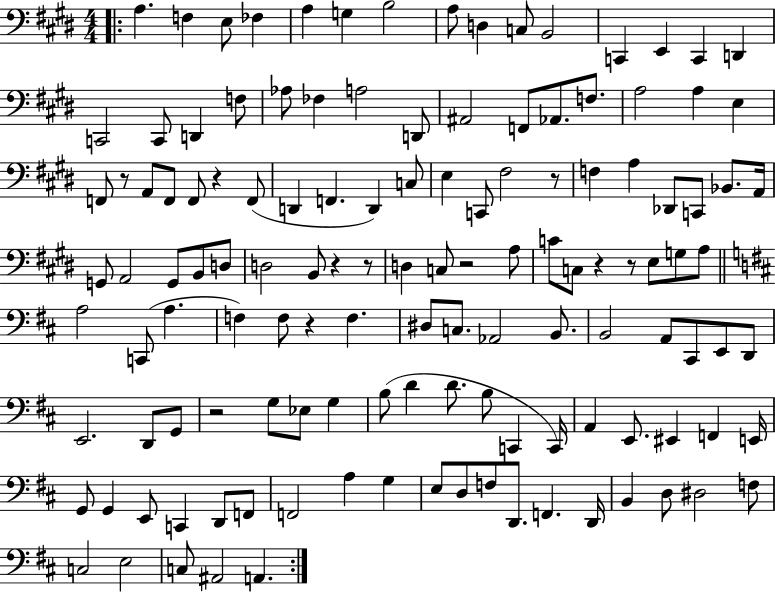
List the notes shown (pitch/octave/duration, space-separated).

A3/q. F3/q E3/e Fb3/q A3/q G3/q B3/h A3/e D3/q C3/e B2/h C2/q E2/q C2/q D2/q C2/h C2/e D2/q F3/e Ab3/e Fb3/q A3/h D2/e A#2/h F2/e Ab2/e. F3/e. A3/h A3/q E3/q F2/e R/e A2/e F2/e F2/e R/q F2/e D2/q F2/q. D2/q C3/e E3/q C2/e F#3/h R/e F3/q A3/q Db2/e C2/e Bb2/e. A2/s G2/e A2/h G2/e B2/e D3/e D3/h B2/e R/q R/e D3/q C3/e R/h A3/e C4/e C3/e R/q R/e E3/e G3/e A3/e A3/h C2/e A3/q. F3/q F3/e R/q F3/q. D#3/e C3/e. Ab2/h B2/e. B2/h A2/e C#2/e E2/e D2/e E2/h. D2/e G2/e R/h G3/e Eb3/e G3/q B3/e D4/q D4/e. B3/e C2/q C2/s A2/q E2/e. E#2/q F2/q E2/s G2/e G2/q E2/e C2/q D2/e F2/e F2/h A3/q G3/q E3/e D3/e F3/e D2/e. F2/q. D2/s B2/q D3/e D#3/h F3/e C3/h E3/h C3/e A#2/h A2/q.